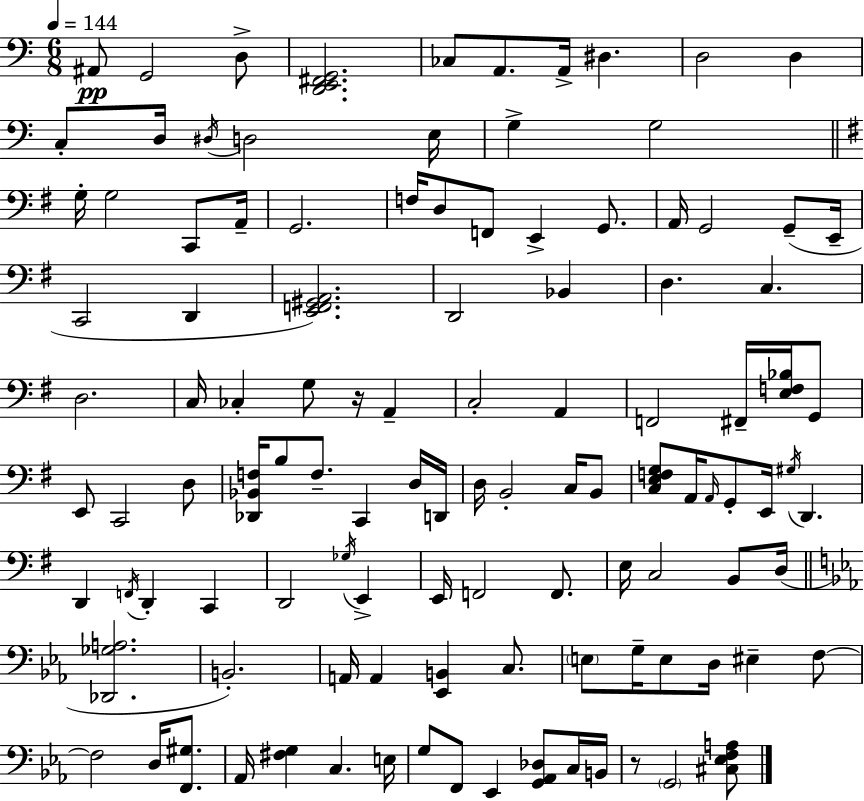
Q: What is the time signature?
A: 6/8